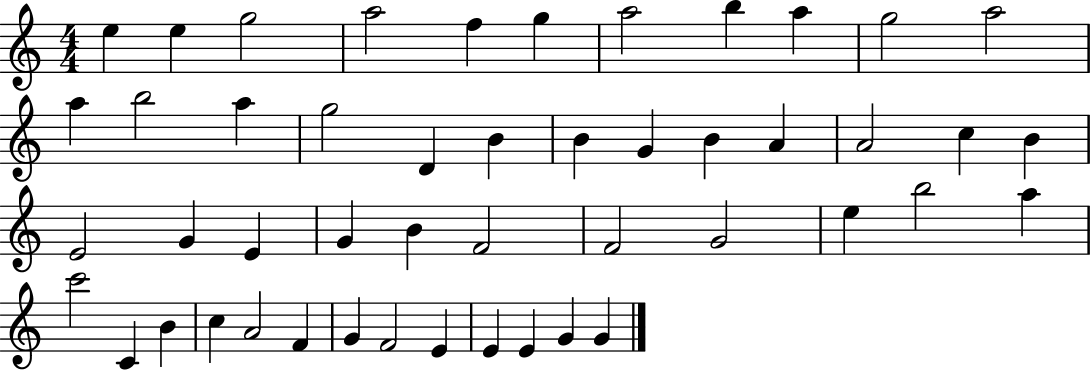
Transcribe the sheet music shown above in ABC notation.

X:1
T:
M:4/4
L:1/8
K:C
e2 e2 g4 | a4 f2 g2 | a4 b2 a2 | g4 a4 |
a2 b4 a2 | g4 D2 B2 | B2 G2 B2 A2 | A4 c2 B2 |
E4 G2 E2 | G2 B2 F4 | F4 G4 | e2 b4 a2 |
c'4 C2 B2 | c2 A4 F2 | G2 F4 E2 | E2 E2 G2 G2 |]